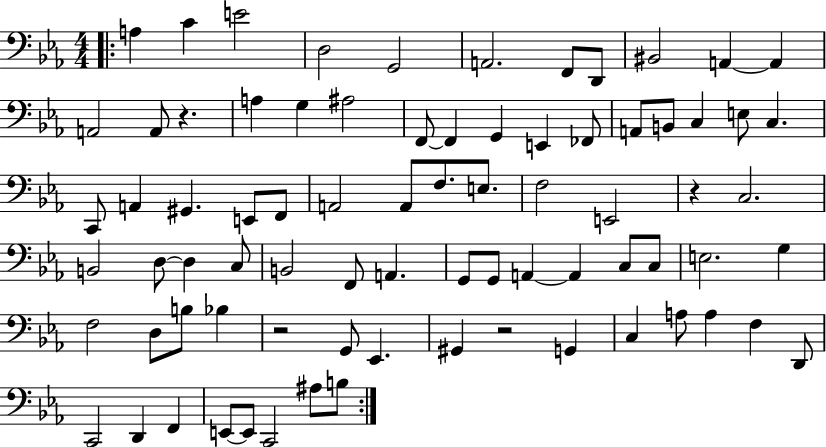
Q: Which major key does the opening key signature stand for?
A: Eb major